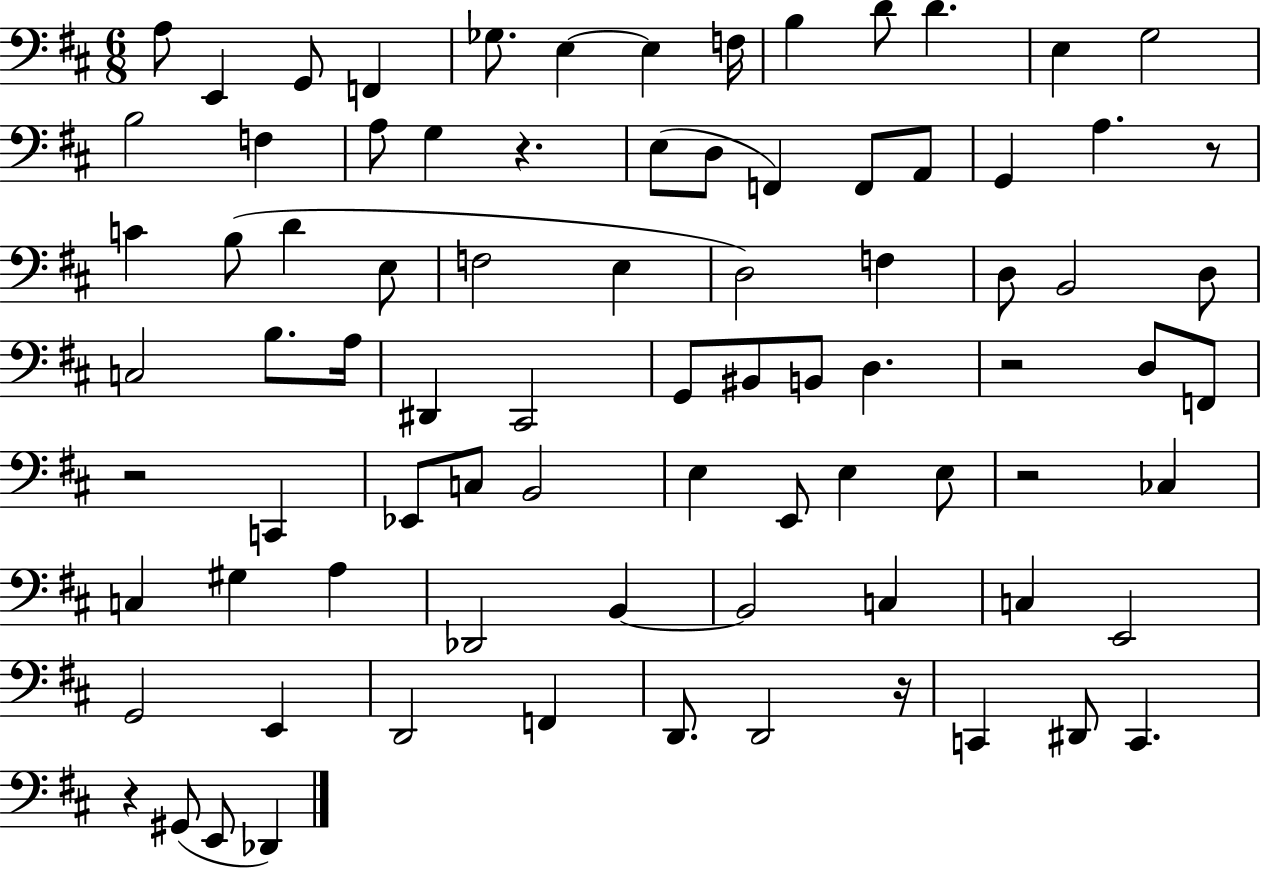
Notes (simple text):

A3/e E2/q G2/e F2/q Gb3/e. E3/q E3/q F3/s B3/q D4/e D4/q. E3/q G3/h B3/h F3/q A3/e G3/q R/q. E3/e D3/e F2/q F2/e A2/e G2/q A3/q. R/e C4/q B3/e D4/q E3/e F3/h E3/q D3/h F3/q D3/e B2/h D3/e C3/h B3/e. A3/s D#2/q C#2/h G2/e B#2/e B2/e D3/q. R/h D3/e F2/e R/h C2/q Eb2/e C3/e B2/h E3/q E2/e E3/q E3/e R/h Cb3/q C3/q G#3/q A3/q Db2/h B2/q B2/h C3/q C3/q E2/h G2/h E2/q D2/h F2/q D2/e. D2/h R/s C2/q D#2/e C2/q. R/q G#2/e E2/e Db2/q